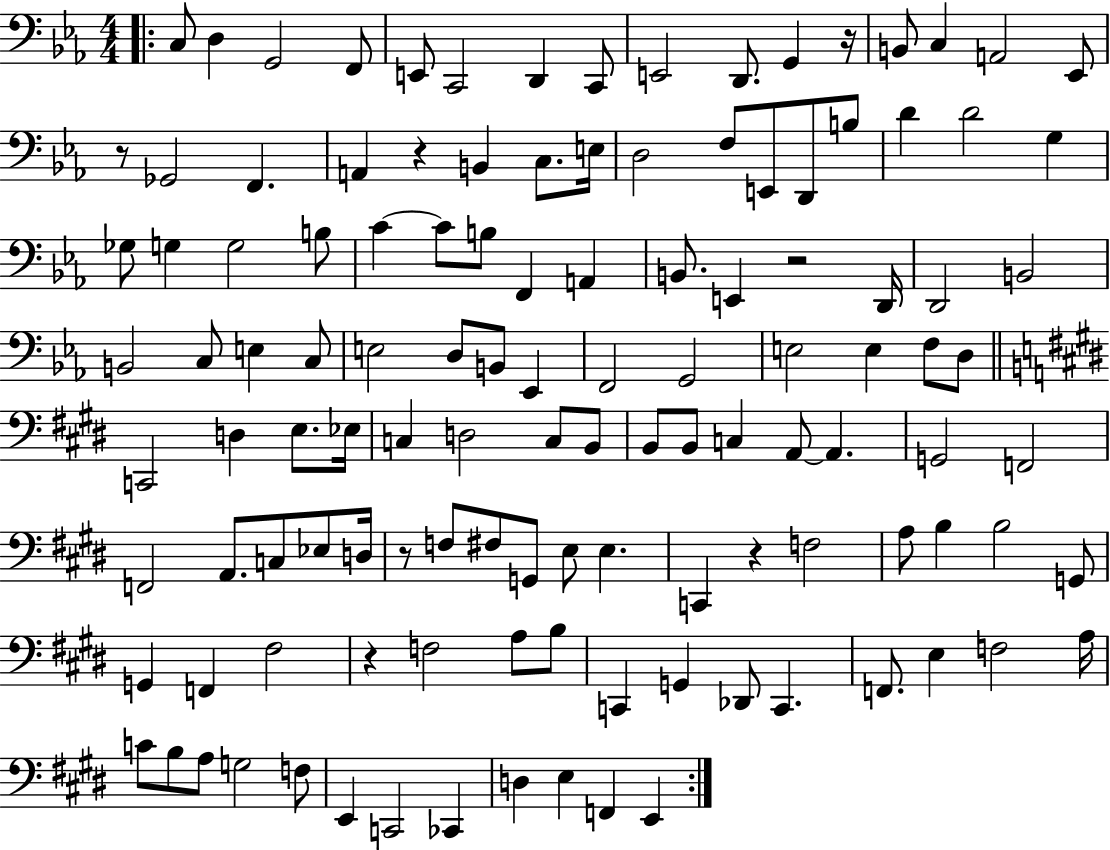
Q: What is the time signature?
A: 4/4